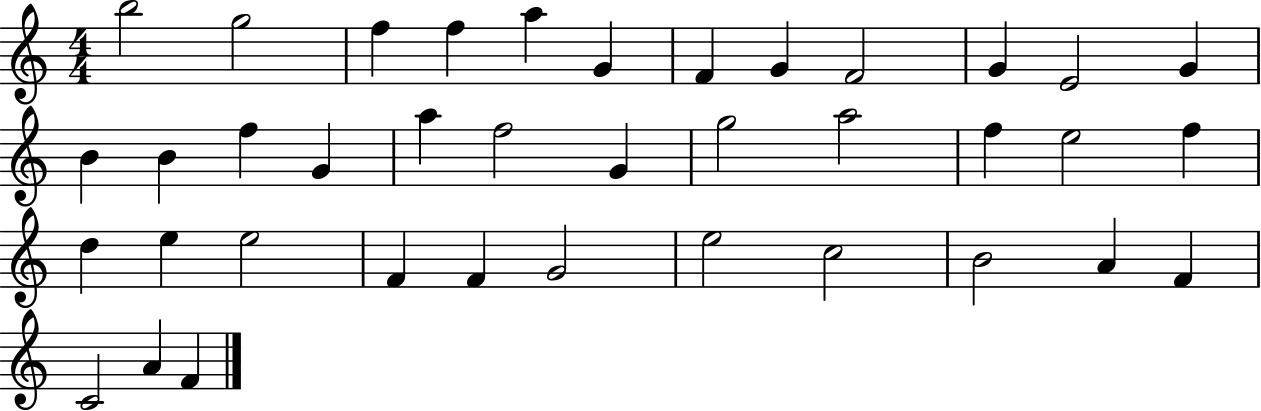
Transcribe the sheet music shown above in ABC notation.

X:1
T:
M:4/4
L:1/8
K:C
b4 g4 | f2 f2 a2 G2 | F2 G2 F4 | G2 E4 G2 |
B2 B2 f2 G2 | a2 f4 G2 | g4 a4 | f2 e4 f2 |
d2 e2 e4 | F2 F2 G4 | e4 c4 | B4 A2 F2 |
C4 A2 F2 |]